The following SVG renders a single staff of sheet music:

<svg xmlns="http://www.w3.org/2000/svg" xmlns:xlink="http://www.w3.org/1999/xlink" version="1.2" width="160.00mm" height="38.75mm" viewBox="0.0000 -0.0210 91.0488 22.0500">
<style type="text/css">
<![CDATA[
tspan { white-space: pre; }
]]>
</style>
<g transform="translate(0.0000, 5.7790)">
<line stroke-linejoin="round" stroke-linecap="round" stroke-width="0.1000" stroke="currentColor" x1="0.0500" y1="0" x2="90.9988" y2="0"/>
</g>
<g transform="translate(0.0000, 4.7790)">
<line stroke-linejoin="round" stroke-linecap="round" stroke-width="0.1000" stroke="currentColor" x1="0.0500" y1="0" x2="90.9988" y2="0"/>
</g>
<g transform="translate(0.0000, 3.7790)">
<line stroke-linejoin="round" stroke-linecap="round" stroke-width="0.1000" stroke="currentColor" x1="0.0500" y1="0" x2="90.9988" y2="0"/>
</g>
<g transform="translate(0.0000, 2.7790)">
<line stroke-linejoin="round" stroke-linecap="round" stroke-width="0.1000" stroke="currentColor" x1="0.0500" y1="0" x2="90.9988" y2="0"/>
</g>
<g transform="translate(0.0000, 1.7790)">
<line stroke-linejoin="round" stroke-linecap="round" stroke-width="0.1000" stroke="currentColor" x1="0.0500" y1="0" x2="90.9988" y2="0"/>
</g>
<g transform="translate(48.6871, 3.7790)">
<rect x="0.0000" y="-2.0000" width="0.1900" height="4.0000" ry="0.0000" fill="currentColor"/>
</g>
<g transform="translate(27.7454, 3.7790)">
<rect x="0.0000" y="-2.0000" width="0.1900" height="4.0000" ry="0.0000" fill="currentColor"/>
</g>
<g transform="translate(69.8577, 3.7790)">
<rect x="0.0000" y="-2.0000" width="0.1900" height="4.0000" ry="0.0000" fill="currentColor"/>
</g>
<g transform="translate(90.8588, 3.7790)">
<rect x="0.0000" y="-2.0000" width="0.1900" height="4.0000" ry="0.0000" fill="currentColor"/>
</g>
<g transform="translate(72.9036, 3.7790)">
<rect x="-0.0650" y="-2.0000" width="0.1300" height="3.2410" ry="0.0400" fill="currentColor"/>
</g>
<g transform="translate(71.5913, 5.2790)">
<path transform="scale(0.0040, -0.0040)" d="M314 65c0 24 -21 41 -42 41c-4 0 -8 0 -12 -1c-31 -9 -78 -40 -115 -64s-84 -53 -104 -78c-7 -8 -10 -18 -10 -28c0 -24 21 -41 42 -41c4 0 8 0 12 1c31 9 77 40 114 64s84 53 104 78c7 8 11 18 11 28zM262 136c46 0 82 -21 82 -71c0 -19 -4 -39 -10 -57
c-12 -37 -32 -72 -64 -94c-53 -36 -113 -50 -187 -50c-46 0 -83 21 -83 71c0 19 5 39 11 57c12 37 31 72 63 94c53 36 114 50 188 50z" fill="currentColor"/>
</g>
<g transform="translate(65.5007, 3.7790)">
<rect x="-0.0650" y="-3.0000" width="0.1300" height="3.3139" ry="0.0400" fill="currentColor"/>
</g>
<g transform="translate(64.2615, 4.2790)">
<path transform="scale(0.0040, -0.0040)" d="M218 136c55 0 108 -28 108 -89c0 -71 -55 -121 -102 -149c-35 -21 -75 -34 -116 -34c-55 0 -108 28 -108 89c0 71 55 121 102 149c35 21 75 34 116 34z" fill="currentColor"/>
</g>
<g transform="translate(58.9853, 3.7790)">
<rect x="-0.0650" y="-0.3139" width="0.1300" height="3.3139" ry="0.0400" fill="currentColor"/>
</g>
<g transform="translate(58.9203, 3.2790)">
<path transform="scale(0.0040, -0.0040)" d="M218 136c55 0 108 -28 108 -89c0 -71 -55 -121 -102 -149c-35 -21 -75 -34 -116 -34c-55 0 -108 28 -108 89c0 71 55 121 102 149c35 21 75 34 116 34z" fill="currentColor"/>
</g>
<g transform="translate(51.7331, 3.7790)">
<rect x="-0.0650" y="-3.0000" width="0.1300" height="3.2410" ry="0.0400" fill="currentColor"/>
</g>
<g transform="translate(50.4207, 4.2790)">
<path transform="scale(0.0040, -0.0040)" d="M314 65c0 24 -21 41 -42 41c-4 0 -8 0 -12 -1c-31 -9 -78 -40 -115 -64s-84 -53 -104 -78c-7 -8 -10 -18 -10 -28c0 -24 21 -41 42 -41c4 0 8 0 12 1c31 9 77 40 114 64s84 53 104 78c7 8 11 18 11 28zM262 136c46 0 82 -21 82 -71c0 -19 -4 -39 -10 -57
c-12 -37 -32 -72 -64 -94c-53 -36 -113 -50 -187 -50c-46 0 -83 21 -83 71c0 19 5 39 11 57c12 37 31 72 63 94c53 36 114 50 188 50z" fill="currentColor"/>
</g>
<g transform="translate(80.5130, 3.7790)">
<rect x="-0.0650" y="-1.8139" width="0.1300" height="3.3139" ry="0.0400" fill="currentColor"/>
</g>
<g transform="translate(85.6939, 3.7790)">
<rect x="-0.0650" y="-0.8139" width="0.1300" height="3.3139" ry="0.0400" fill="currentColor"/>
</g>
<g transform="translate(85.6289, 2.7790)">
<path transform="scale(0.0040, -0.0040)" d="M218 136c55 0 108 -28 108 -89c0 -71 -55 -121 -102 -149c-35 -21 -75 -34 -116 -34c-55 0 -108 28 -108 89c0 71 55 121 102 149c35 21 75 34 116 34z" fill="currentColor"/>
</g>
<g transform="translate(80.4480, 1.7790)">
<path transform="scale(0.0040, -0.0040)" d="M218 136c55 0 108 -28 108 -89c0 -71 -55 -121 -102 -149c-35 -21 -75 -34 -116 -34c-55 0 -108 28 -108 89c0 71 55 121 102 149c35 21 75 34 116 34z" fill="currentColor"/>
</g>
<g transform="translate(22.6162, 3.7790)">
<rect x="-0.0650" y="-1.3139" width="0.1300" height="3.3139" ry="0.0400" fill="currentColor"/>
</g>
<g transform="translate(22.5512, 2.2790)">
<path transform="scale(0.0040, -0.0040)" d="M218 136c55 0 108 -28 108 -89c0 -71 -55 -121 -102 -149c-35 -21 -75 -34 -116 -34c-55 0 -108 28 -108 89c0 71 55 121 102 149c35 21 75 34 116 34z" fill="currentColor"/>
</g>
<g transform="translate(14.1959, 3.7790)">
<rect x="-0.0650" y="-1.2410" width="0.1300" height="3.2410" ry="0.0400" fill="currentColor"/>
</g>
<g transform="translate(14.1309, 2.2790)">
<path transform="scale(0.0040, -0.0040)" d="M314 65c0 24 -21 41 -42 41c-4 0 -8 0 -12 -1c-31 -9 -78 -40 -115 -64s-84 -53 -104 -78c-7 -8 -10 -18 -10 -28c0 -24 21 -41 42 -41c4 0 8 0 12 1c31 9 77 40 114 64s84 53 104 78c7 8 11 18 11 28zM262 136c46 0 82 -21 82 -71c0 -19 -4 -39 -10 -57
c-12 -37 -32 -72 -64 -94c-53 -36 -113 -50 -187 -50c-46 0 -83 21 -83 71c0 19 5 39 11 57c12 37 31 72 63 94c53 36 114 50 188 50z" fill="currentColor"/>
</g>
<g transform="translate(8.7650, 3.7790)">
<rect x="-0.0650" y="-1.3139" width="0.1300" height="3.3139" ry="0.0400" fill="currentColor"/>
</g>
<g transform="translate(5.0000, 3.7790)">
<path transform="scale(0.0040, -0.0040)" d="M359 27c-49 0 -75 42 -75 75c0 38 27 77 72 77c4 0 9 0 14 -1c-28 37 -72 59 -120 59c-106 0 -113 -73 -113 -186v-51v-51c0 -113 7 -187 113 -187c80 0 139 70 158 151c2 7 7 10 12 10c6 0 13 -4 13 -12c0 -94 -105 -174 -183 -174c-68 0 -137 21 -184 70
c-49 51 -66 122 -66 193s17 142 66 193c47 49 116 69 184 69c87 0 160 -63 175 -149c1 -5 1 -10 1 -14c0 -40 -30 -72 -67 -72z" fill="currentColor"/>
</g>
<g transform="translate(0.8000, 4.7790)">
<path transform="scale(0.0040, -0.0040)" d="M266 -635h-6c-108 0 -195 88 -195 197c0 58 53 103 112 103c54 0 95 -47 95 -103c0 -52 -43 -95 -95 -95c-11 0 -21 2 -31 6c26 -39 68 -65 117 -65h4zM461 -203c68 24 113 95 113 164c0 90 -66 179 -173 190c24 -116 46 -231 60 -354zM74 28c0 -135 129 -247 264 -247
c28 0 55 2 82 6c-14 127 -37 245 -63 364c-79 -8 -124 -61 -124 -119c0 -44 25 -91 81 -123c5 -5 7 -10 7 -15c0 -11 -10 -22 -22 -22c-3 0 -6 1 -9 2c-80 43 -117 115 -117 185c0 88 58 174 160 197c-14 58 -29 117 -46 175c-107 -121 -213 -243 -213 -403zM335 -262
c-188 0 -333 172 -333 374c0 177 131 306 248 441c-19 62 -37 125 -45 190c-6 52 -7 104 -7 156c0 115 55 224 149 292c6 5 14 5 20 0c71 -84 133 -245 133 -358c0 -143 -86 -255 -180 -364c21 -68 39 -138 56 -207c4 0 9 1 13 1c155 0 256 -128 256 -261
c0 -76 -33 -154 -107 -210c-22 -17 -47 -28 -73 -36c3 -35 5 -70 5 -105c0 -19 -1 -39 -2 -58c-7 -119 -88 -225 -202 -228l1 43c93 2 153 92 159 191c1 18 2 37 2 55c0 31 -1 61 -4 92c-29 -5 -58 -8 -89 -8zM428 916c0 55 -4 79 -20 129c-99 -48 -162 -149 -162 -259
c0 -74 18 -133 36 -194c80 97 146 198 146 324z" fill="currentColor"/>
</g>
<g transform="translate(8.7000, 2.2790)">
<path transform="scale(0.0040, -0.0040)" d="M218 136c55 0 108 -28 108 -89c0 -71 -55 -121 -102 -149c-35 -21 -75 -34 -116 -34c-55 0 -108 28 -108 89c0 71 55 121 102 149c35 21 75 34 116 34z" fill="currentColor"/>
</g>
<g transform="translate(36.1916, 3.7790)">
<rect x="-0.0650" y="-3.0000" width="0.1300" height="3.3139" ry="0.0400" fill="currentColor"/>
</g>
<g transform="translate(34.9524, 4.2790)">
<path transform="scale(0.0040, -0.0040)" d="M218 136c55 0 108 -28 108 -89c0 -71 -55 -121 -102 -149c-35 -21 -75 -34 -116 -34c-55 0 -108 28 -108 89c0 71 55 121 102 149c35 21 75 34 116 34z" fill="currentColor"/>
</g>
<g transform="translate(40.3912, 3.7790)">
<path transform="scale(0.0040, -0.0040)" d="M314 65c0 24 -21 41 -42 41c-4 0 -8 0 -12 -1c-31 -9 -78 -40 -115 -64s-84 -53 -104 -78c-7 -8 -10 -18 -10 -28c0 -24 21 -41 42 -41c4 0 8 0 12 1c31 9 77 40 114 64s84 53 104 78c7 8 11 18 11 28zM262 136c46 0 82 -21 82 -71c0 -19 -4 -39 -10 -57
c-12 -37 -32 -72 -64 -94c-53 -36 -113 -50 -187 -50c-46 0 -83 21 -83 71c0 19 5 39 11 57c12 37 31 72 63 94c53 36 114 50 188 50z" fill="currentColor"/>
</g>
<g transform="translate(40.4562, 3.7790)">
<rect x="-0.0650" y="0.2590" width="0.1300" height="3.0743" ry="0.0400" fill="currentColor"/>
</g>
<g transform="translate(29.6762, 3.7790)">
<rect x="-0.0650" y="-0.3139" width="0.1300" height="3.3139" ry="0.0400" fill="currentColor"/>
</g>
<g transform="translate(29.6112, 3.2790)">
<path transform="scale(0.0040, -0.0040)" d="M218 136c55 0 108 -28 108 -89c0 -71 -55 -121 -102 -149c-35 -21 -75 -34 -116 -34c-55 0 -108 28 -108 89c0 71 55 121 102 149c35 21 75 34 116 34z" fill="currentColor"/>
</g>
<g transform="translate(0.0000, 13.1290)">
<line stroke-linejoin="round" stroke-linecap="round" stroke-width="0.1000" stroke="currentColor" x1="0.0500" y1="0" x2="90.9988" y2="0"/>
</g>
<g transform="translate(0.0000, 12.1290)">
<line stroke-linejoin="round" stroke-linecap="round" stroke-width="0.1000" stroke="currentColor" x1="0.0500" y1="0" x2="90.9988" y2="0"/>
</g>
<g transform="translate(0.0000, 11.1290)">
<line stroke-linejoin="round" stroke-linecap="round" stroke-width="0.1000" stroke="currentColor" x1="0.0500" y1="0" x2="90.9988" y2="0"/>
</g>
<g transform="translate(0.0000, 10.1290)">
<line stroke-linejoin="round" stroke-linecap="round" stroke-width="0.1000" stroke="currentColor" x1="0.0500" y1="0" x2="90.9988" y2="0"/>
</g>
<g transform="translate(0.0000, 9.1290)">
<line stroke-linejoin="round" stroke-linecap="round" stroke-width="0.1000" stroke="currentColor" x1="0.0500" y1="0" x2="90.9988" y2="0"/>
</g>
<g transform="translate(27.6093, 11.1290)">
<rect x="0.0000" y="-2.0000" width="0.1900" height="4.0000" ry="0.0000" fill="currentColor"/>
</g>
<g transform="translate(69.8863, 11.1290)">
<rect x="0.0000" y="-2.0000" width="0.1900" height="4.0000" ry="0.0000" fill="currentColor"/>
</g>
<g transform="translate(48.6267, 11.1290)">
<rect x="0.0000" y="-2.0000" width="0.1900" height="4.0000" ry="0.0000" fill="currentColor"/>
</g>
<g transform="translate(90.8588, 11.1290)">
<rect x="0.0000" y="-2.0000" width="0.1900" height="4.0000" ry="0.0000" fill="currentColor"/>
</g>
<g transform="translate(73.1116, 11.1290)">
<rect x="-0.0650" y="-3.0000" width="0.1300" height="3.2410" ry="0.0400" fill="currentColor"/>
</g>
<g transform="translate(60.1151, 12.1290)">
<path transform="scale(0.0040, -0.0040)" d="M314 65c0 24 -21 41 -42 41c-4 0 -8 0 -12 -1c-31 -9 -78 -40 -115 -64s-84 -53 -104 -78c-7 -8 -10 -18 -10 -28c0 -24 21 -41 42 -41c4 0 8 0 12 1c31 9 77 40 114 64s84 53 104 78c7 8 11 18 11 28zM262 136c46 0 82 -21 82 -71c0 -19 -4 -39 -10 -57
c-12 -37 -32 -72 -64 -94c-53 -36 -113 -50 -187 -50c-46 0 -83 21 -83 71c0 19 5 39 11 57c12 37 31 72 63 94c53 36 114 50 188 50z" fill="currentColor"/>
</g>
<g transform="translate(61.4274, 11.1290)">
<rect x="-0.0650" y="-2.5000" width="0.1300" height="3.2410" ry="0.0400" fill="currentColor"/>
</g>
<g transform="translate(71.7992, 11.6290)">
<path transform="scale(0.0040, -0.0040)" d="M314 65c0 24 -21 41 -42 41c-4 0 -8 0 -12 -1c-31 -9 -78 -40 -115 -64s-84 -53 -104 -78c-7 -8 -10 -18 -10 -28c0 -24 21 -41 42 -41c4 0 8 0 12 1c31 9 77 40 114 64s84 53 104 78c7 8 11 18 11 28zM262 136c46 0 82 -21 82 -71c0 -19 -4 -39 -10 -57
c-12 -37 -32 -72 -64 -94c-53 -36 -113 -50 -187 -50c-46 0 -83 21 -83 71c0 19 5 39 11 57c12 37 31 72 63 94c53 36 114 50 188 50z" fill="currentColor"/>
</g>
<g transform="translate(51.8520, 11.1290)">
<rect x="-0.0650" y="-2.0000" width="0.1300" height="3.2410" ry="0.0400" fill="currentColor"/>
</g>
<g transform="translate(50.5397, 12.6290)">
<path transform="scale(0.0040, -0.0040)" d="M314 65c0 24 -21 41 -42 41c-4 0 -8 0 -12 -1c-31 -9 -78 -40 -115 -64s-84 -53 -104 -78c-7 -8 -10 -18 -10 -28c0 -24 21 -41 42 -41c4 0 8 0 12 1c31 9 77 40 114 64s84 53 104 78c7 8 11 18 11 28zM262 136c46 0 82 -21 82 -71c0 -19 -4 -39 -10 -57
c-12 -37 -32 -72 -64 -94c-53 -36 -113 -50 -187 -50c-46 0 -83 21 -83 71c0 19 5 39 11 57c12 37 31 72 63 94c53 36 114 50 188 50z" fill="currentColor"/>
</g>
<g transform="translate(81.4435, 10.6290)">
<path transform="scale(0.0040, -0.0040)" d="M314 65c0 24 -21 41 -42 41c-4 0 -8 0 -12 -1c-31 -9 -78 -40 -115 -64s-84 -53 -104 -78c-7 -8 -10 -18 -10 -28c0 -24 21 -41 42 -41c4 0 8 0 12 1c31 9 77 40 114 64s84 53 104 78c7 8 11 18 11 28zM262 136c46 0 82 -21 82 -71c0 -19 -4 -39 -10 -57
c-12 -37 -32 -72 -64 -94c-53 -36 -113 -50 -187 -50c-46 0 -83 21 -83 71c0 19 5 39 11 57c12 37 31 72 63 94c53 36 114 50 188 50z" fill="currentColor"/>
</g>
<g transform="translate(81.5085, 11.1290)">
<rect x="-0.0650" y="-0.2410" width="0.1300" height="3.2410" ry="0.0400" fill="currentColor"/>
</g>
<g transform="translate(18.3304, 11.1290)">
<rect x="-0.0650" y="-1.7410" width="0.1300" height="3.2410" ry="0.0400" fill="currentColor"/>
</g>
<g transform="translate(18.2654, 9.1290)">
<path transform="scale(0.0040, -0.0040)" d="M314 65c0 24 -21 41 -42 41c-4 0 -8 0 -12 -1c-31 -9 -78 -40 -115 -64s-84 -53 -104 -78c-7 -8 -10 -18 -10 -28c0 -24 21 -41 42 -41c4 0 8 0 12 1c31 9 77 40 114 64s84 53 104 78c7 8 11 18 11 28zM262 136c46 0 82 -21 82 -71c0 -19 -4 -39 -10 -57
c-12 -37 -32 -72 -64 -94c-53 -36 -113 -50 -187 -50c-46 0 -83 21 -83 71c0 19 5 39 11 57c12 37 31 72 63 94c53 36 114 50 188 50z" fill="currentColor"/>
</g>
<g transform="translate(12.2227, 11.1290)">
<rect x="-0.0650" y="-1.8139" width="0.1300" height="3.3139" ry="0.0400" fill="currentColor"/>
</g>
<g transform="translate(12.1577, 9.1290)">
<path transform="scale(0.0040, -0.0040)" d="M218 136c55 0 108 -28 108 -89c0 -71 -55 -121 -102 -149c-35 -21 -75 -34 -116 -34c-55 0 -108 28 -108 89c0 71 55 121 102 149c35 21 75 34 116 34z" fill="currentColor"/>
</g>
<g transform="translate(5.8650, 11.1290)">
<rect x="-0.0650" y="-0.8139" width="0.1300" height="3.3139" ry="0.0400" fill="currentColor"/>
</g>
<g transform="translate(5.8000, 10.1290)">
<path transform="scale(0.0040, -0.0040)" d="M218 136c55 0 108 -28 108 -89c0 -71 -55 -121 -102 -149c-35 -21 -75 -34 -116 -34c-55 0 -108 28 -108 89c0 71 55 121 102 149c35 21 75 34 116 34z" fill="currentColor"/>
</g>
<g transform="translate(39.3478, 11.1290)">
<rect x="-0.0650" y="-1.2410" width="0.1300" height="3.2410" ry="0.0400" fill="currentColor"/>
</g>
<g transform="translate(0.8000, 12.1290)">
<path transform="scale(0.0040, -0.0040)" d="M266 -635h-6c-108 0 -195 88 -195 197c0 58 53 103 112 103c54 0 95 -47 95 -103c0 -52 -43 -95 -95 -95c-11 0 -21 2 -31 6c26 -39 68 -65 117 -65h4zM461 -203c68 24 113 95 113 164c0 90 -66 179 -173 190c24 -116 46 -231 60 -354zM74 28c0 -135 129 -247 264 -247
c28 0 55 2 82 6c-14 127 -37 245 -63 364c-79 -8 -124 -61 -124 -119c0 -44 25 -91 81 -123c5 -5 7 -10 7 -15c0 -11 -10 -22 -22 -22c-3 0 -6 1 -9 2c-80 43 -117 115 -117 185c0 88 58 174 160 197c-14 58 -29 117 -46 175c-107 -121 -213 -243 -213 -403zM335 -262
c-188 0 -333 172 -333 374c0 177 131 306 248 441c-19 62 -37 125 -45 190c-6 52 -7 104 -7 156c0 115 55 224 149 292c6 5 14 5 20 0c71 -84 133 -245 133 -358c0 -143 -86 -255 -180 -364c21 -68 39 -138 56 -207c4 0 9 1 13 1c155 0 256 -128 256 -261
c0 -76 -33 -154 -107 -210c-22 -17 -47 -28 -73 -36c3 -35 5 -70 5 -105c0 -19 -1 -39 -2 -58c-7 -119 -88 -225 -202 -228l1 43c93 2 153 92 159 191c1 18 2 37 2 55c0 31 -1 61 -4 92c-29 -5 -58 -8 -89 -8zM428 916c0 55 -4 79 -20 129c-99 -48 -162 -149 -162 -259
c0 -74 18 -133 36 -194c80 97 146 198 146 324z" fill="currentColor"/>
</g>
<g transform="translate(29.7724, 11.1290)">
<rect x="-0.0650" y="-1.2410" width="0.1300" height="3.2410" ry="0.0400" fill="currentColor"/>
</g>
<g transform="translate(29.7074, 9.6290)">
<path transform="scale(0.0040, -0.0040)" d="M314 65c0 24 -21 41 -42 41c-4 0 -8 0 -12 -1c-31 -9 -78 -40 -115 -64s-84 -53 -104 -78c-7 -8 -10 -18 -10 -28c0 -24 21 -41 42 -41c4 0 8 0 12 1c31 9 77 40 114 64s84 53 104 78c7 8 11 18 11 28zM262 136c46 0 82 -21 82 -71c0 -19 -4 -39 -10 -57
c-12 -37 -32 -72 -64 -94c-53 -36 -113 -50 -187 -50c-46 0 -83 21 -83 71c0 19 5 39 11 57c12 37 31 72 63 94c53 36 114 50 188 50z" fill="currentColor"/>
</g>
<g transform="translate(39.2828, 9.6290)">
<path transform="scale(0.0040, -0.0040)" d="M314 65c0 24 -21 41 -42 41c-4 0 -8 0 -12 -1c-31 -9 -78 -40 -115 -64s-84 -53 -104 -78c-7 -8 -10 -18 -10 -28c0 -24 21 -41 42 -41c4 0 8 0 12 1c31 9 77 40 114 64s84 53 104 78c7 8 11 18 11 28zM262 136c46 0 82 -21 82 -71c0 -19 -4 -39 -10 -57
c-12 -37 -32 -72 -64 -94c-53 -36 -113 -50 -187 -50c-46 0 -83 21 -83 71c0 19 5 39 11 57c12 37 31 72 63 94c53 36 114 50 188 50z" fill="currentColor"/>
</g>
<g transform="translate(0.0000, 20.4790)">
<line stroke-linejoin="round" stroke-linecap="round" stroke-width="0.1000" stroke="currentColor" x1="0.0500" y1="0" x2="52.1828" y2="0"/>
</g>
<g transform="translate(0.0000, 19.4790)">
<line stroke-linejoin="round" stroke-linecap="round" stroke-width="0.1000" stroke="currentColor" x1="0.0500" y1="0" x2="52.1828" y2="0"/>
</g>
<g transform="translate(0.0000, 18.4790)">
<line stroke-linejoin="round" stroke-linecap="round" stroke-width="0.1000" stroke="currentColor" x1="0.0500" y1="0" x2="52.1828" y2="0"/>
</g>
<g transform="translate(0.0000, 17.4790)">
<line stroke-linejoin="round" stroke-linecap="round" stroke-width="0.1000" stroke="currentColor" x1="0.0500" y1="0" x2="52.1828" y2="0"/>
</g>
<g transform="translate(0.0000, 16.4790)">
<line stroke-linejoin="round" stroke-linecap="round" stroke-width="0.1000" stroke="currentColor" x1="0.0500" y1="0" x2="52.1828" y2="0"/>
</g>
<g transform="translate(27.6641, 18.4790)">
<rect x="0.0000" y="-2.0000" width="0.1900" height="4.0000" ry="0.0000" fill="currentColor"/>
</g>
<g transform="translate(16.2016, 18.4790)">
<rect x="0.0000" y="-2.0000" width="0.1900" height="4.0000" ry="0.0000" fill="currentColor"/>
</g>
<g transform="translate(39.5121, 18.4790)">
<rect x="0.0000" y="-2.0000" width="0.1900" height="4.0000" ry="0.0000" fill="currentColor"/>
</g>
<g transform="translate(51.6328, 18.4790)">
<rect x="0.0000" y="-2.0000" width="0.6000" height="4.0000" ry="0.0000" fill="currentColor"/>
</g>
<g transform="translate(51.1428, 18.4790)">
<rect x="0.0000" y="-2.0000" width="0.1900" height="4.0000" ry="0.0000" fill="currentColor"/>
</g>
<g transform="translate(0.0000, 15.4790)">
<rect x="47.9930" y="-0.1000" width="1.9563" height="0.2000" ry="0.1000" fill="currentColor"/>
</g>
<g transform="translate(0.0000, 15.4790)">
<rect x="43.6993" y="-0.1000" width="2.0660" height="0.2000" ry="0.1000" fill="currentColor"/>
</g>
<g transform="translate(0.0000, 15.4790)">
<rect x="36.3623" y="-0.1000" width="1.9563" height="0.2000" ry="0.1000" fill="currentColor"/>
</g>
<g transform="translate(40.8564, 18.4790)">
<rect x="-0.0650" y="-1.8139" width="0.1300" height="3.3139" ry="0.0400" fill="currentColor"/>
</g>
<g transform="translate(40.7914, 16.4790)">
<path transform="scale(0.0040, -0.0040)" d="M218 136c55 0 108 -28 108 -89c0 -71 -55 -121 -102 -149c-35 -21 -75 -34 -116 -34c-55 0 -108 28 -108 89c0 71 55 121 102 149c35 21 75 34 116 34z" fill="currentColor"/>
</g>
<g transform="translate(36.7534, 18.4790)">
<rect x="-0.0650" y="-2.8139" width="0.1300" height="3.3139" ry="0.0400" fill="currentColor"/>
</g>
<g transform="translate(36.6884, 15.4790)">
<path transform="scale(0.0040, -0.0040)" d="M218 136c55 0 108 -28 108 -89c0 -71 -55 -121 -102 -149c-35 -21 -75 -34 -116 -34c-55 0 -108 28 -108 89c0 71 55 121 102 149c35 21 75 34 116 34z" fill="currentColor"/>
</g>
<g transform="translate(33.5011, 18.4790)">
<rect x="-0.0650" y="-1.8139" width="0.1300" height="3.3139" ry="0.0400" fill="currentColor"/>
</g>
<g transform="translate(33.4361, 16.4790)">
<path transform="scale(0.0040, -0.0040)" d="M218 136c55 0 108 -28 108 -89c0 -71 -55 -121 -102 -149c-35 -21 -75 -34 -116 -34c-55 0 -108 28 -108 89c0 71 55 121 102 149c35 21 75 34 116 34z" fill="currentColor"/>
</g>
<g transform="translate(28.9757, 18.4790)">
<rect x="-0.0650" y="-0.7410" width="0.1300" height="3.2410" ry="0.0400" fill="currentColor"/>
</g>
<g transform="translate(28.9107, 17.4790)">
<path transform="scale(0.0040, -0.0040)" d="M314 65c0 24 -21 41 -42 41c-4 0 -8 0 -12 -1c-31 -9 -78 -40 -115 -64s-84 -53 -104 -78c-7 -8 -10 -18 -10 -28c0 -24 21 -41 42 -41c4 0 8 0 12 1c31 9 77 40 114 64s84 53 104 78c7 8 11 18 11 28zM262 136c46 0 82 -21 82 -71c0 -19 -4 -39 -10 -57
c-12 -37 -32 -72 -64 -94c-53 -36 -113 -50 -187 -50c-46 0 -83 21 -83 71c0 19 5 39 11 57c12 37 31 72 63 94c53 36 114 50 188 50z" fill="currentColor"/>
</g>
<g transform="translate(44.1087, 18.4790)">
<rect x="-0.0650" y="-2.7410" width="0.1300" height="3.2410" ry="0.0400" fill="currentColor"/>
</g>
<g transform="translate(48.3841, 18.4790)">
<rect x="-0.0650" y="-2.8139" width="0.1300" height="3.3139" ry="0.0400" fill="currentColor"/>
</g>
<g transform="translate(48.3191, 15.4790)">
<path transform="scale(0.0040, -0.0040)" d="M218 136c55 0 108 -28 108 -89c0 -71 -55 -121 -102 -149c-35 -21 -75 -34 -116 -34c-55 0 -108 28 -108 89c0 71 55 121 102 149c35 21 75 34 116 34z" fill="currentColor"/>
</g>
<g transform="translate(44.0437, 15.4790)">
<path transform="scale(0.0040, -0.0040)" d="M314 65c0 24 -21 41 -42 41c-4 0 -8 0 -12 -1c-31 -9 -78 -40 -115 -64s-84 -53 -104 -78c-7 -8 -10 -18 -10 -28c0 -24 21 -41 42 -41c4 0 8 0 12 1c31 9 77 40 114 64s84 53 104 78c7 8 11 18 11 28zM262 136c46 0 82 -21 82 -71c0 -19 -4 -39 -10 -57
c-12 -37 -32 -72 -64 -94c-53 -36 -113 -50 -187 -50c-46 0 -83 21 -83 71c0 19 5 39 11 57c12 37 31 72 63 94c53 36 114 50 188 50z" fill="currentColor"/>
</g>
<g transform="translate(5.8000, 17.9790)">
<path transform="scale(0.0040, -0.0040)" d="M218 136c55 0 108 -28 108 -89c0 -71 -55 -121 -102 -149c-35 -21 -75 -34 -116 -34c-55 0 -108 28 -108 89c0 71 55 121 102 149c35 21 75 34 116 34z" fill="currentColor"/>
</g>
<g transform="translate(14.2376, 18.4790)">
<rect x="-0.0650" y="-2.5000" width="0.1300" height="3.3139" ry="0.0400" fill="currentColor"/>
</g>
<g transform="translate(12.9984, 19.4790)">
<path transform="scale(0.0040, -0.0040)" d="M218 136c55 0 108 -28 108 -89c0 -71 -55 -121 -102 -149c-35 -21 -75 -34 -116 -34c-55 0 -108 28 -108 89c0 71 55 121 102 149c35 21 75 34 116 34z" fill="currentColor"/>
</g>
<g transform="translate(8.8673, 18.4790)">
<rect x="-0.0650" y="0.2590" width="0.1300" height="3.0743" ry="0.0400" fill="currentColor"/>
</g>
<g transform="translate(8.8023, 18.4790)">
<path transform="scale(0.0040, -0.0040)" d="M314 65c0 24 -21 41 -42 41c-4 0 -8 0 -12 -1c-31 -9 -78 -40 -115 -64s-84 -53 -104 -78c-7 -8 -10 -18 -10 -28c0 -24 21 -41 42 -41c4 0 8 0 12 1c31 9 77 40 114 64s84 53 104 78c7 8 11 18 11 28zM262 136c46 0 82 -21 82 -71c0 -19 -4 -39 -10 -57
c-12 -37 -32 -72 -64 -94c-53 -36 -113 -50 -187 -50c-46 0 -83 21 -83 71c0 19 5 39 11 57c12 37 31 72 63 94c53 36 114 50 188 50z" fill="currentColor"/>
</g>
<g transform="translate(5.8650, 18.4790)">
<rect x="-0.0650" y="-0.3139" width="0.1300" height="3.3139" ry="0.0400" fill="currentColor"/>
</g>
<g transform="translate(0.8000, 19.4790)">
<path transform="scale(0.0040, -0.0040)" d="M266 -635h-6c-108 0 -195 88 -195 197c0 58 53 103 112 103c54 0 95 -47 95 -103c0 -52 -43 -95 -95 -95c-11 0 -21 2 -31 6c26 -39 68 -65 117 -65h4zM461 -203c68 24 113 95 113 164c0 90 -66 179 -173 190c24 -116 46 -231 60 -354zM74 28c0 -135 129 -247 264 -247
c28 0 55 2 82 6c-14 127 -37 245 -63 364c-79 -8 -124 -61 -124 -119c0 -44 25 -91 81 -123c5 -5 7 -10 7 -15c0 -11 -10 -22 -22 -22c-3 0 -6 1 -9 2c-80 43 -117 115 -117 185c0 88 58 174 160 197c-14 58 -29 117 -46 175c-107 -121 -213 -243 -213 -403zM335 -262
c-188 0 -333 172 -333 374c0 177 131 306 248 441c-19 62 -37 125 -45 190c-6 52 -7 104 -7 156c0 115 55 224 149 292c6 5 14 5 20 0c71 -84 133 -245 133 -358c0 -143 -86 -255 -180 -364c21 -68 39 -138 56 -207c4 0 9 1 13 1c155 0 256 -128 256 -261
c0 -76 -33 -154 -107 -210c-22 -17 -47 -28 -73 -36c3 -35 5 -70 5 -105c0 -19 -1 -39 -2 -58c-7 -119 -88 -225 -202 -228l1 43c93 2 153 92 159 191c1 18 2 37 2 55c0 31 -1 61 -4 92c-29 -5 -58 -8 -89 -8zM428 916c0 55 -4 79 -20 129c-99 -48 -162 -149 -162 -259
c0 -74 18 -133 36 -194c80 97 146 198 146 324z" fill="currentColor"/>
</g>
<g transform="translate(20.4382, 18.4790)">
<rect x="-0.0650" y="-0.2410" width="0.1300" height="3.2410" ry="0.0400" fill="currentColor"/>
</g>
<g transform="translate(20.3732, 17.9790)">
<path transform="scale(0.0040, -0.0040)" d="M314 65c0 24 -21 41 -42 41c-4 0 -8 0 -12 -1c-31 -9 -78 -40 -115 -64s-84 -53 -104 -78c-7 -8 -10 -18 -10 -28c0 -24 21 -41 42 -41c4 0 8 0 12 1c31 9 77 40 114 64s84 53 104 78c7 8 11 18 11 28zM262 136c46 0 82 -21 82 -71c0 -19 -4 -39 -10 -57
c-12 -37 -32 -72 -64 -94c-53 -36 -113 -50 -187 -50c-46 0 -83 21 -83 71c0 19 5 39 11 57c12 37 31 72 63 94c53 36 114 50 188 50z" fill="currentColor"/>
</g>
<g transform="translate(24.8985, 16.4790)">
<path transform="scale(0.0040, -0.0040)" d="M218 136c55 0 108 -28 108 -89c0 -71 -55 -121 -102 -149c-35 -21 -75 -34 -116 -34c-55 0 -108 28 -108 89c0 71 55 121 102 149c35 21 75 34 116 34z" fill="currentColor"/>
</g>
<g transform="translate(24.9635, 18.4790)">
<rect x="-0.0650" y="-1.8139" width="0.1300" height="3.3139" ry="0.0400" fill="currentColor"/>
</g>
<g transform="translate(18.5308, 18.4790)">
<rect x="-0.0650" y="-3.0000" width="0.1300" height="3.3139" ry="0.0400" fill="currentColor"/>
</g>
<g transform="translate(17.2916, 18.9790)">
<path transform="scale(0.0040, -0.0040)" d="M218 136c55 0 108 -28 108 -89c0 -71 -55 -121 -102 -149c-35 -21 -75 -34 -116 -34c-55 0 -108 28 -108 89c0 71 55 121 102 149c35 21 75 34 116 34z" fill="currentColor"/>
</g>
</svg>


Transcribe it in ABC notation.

X:1
T:
M:C
L:1/8
K:C
e2 e4 e2 | c2 A2 B4 | A4 c2 A2 | F4 f2 d2 |
d2 f2 f4 | e4 e4 | F4 G4 | A4 c4 |
c2 B4 G2 | A2 c4 f2 | d4 f2 a2 | f2 a4 a2 |]